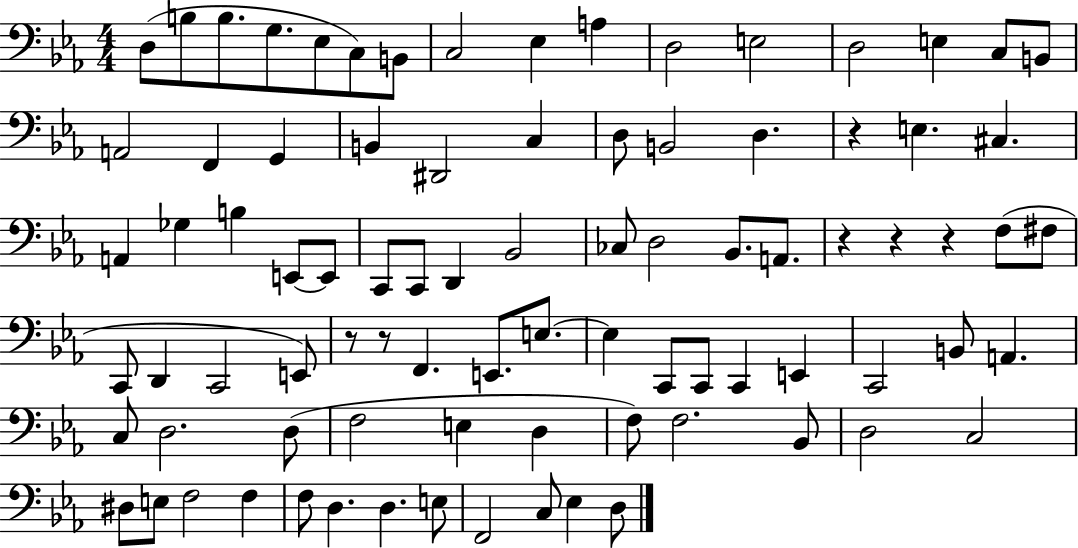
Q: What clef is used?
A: bass